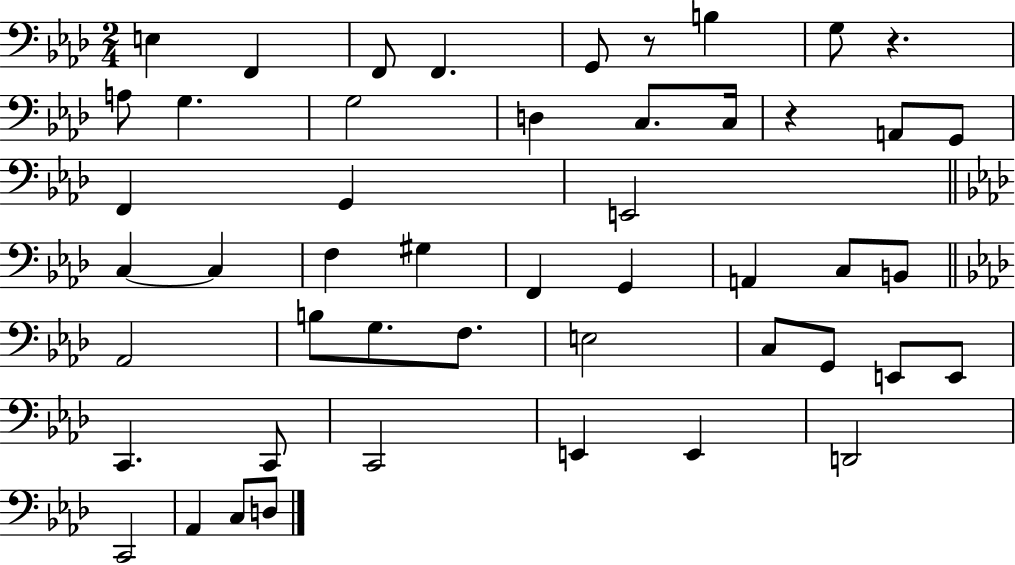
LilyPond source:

{
  \clef bass
  \numericTimeSignature
  \time 2/4
  \key aes \major
  e4 f,4 | f,8 f,4. | g,8 r8 b4 | g8 r4. | \break a8 g4. | g2 | d4 c8. c16 | r4 a,8 g,8 | \break f,4 g,4 | e,2 | \bar "||" \break \key f \minor c4~ c4 | f4 gis4 | f,4 g,4 | a,4 c8 b,8 | \break \bar "||" \break \key f \minor aes,2 | b8 g8. f8. | e2 | c8 g,8 e,8 e,8 | \break c,4. c,8 | c,2 | e,4 e,4 | d,2 | \break c,2 | aes,4 c8 d8 | \bar "|."
}